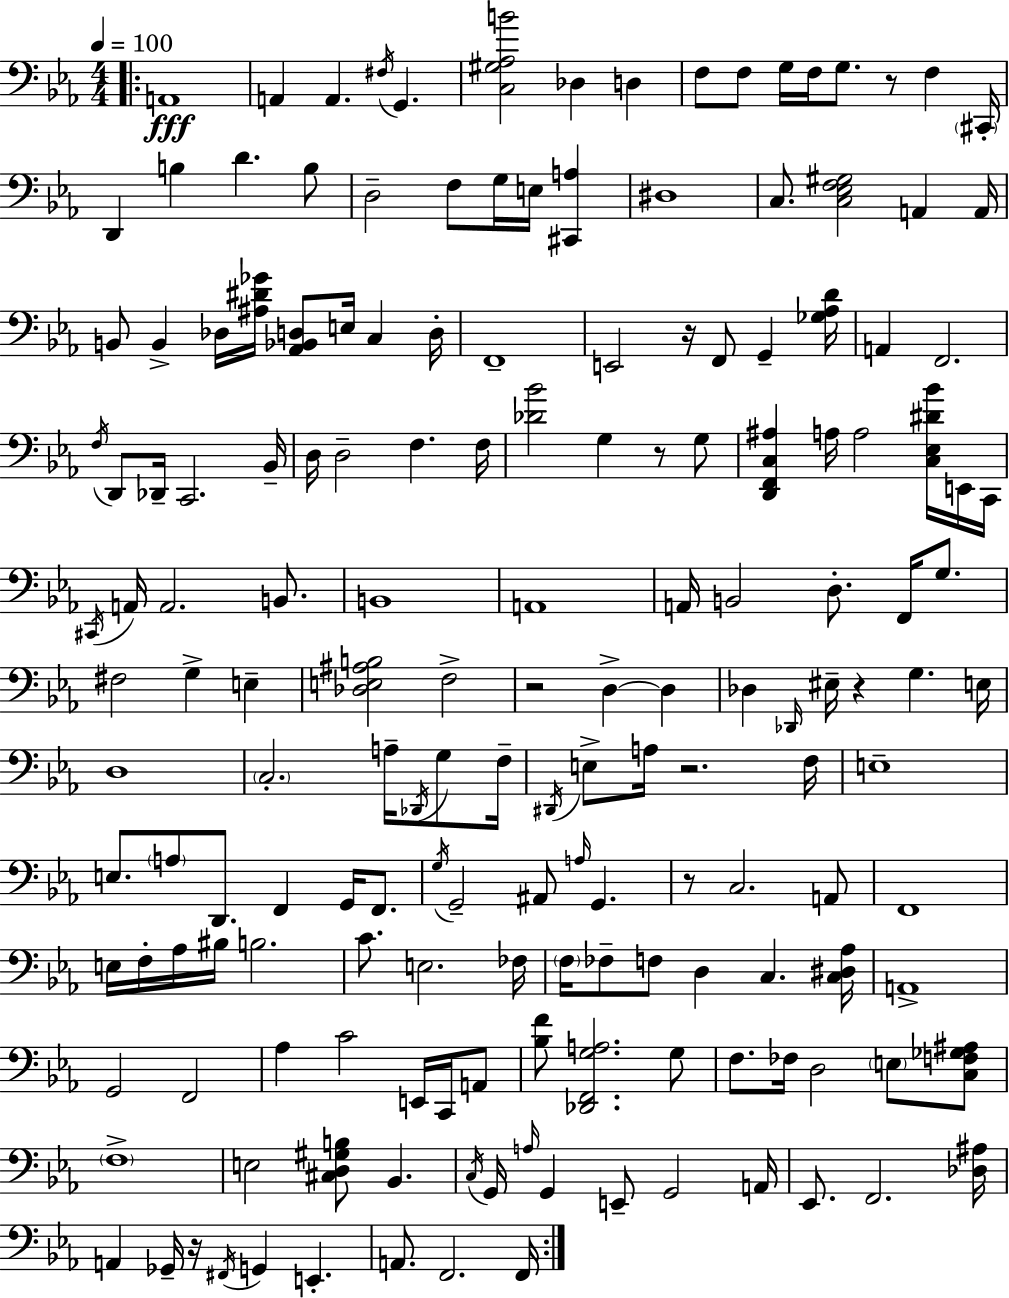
A2/w A2/q A2/q. {F#3/s} G2/q. [C3,G#3,Ab3,B4]/h Db3/q D3/q F3/e F3/e G3/s F3/s G3/e. R/e F3/q C#2/s D2/q B3/q D4/q. B3/e D3/h F3/e G3/s E3/s [C#2,A3]/q D#3/w C3/e. [C3,Eb3,F3,G#3]/h A2/q A2/s B2/e B2/q Db3/s [A#3,D#4,Gb4]/s [Ab2,Bb2,D3]/e E3/s C3/q D3/s F2/w E2/h R/s F2/e G2/q [Gb3,Ab3,D4]/s A2/q F2/h. {F3/s} D2/e Db2/s C2/h. Bb2/s D3/s D3/h F3/q. F3/s [Db4,Bb4]/h G3/q R/e G3/e [D2,F2,C3,A#3]/q A3/s A3/h [C3,Eb3,D#4,Bb4]/s E2/s C2/s {C#2/s} A2/s A2/h. B2/e. B2/w A2/w A2/s B2/h D3/e. F2/s G3/e. F#3/h G3/q E3/q [Db3,E3,A#3,B3]/h F3/h R/h D3/q D3/q Db3/q {Db2/s} E#3/s R/q G3/q. E3/s D3/w C3/h. A3/s {Db2/s} G3/e F3/s {D#2/s} E3/e A3/s R/h. F3/s E3/w E3/e. A3/e D2/e. F2/q G2/s F2/e. {G3/s} G2/h A#2/e {A3/s} G2/q. R/e C3/h. A2/e F2/w E3/s F3/s Ab3/s B#3/s B3/h. C4/e. E3/h. Fb3/s F3/s Fb3/e F3/e D3/q C3/q. [C3,D#3,Ab3]/s A2/w G2/h F2/h Ab3/q C4/h E2/s C2/s A2/e [Bb3,F4]/e [Db2,F2,G3,A3]/h. G3/e F3/e. Fb3/s D3/h E3/e [C3,F3,Gb3,A#3]/e F3/w E3/h [C#3,D3,G#3,B3]/e Bb2/q. {C3/s} G2/s {A3/s} G2/q E2/e G2/h A2/s Eb2/e. F2/h. [Db3,A#3]/s A2/q Gb2/s R/s {F#2/s} G2/q E2/q. A2/e. F2/h. F2/s